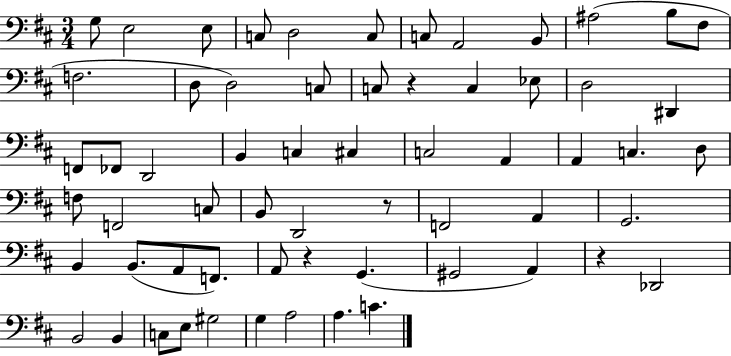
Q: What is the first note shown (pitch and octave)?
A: G3